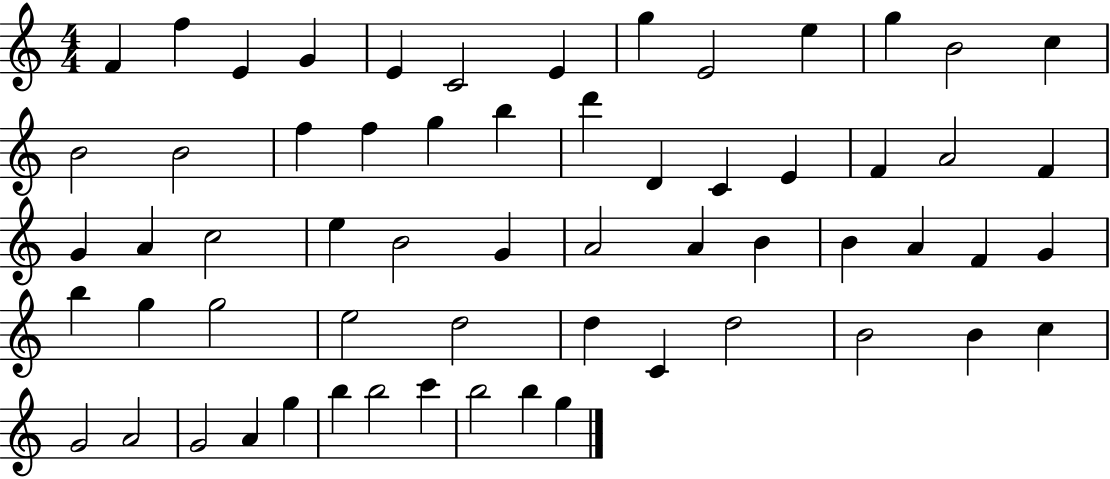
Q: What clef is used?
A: treble